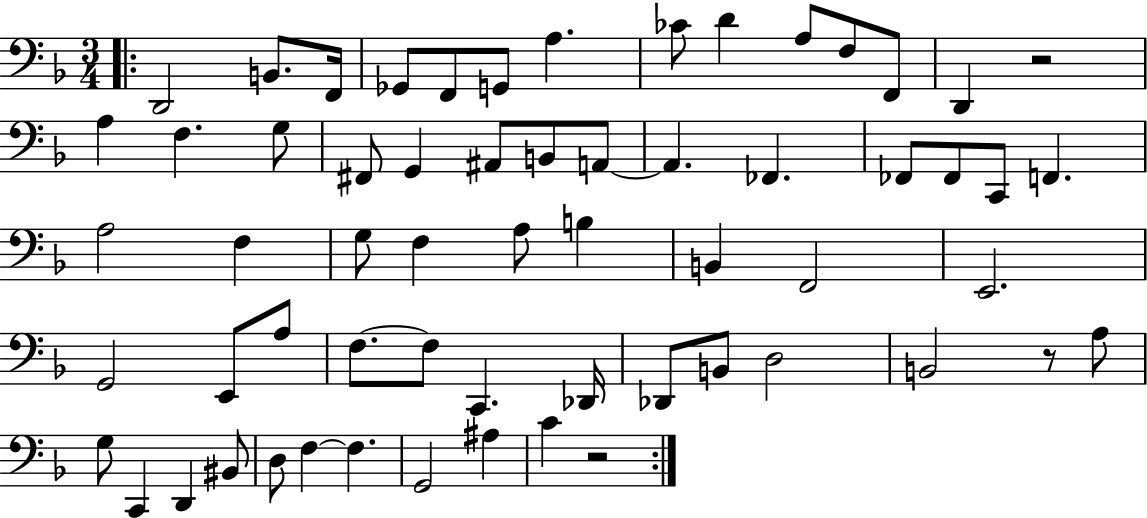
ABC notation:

X:1
T:
M:3/4
L:1/8
K:F clef=bass
|: D,,4 =B,,3/2 F,,/2 | _G,, F,, =G,, A,3 | _C D2 A, F, F,, | D,,2 z4 |
A,2 F,3 G, | ^F,, G,,2 ^A,, =B,, =A,,- | A,,3 _F,,3 | _F,, _F,, C,, =F,,3 |
A,4 F,2 | G, F,2 A, =B,2 | =B,,2 F,,4 | E,,6 |
G,,4 E,, A, | F,3/2- F, C,,3 _D,,/2 | _D,, =B,, =D,4 | =B,,4 z A, |
G, C,,2 D,,2 ^B,, | D, F,2- F,3 | G,,4 ^A,2 | C2 z4 :|